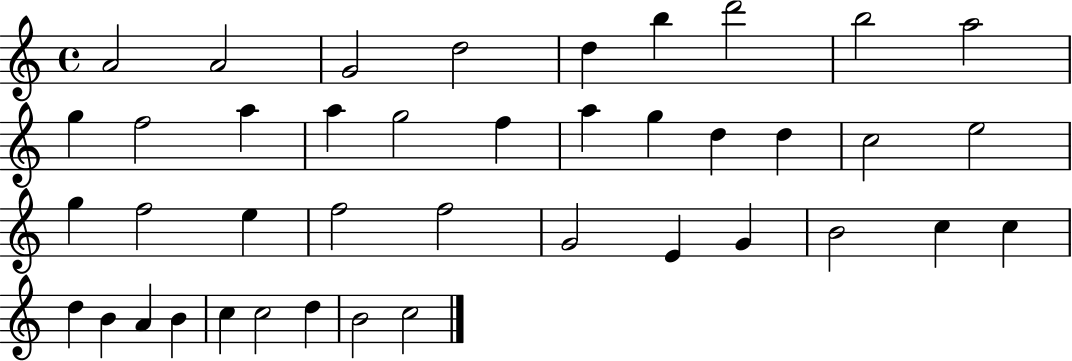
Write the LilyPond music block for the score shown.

{
  \clef treble
  \time 4/4
  \defaultTimeSignature
  \key c \major
  a'2 a'2 | g'2 d''2 | d''4 b''4 d'''2 | b''2 a''2 | \break g''4 f''2 a''4 | a''4 g''2 f''4 | a''4 g''4 d''4 d''4 | c''2 e''2 | \break g''4 f''2 e''4 | f''2 f''2 | g'2 e'4 g'4 | b'2 c''4 c''4 | \break d''4 b'4 a'4 b'4 | c''4 c''2 d''4 | b'2 c''2 | \bar "|."
}